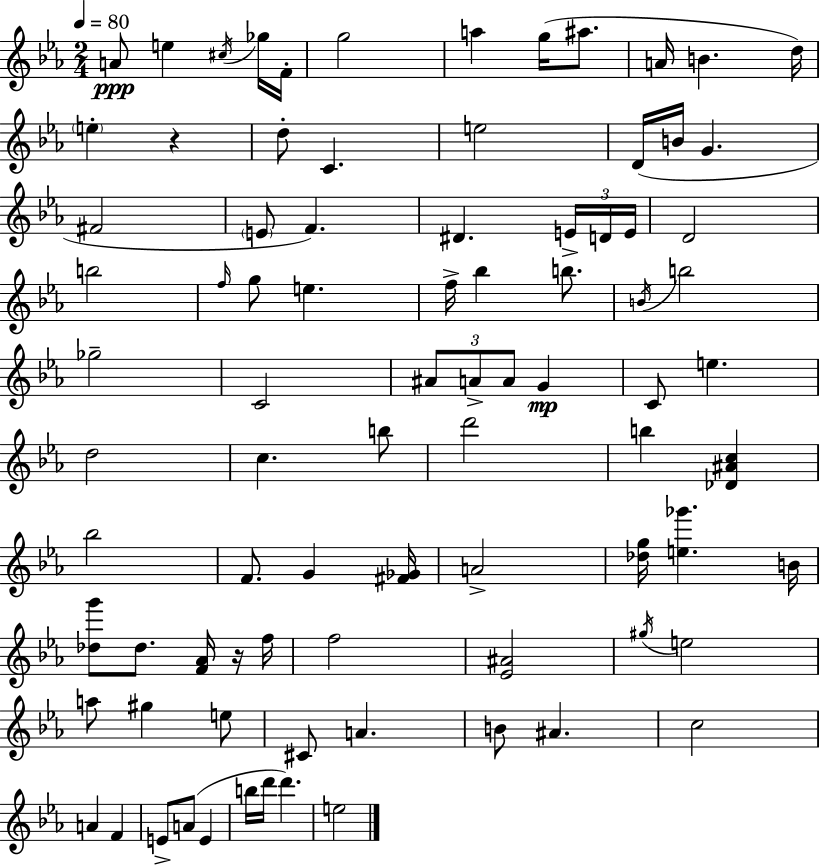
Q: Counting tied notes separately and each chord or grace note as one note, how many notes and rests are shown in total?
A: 85